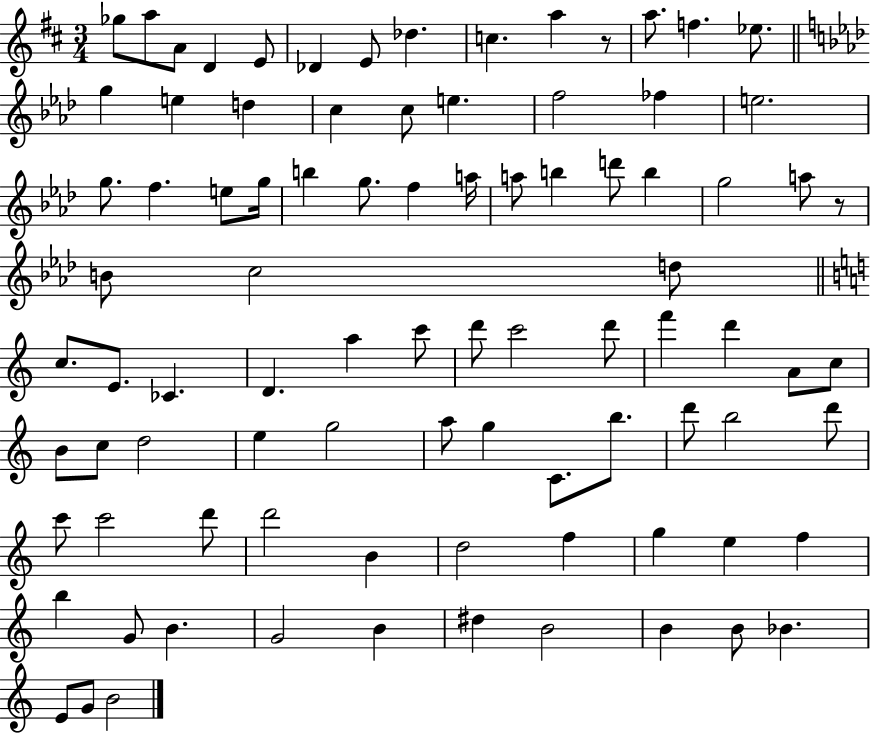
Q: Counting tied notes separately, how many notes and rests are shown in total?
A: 89